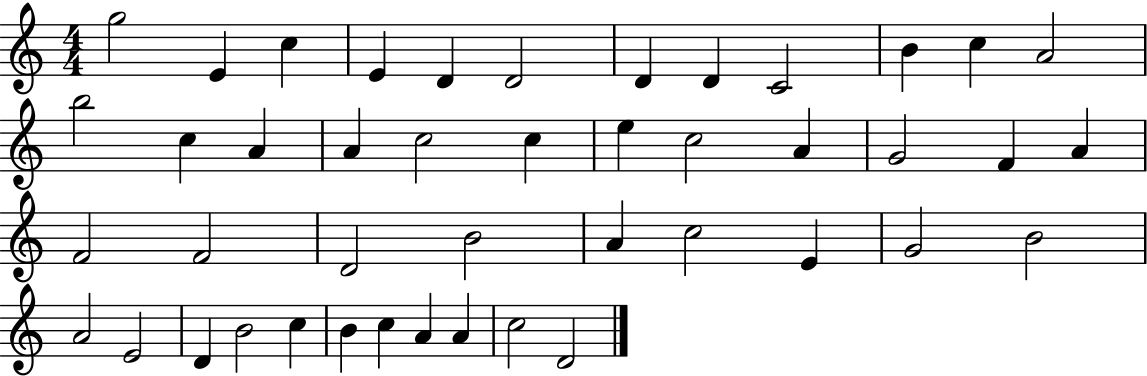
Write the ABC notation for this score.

X:1
T:
M:4/4
L:1/8
K:C
g4 E2 c2 | E2 D2 D4 | D2 D2 C4 | B2 c2 A4 |
b4 c2 A2 | A2 c4 c2 | e2 c4 A2 | G4 F2 A2 |
F4 F4 | D4 B4 | A2 c4 E2 | G4 B4 |
A4 E4 | D2 B4 c2 | B2 c2 A2 A2 | c4 D4 |]